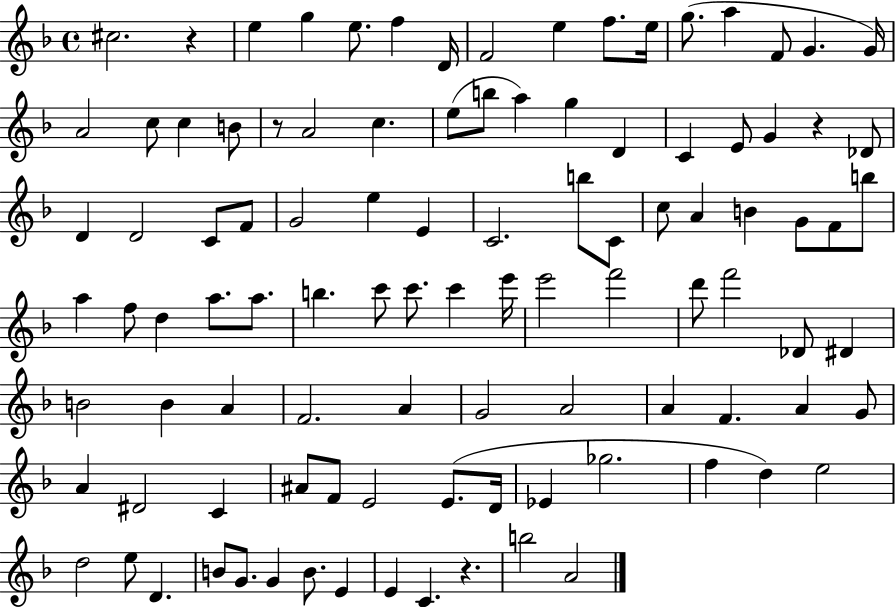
C#5/h. R/q E5/q G5/q E5/e. F5/q D4/s F4/h E5/q F5/e. E5/s G5/e. A5/q F4/e G4/q. G4/s A4/h C5/e C5/q B4/e R/e A4/h C5/q. E5/e B5/e A5/q G5/q D4/q C4/q E4/e G4/q R/q Db4/e D4/q D4/h C4/e F4/e G4/h E5/q E4/q C4/h. B5/e C4/e C5/e A4/q B4/q G4/e F4/e B5/e A5/q F5/e D5/q A5/e. A5/e. B5/q. C6/e C6/e. C6/q E6/s E6/h F6/h D6/e F6/h Db4/e D#4/q B4/h B4/q A4/q F4/h. A4/q G4/h A4/h A4/q F4/q. A4/q G4/e A4/q D#4/h C4/q A#4/e F4/e E4/h E4/e. D4/s Eb4/q Gb5/h. F5/q D5/q E5/h D5/h E5/e D4/q. B4/e G4/e. G4/q B4/e. E4/q E4/q C4/q. R/q. B5/h A4/h